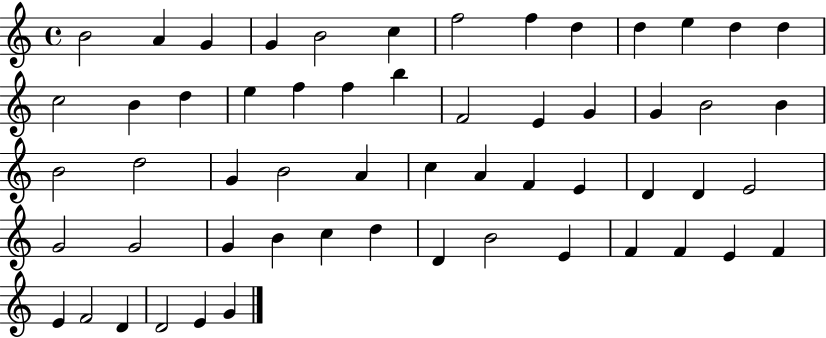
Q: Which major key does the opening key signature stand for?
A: C major